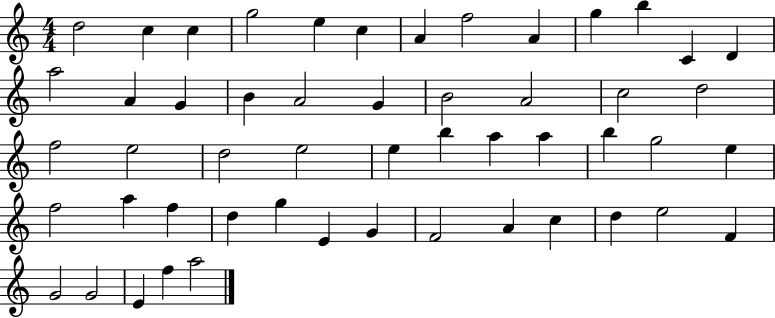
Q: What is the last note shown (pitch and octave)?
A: A5